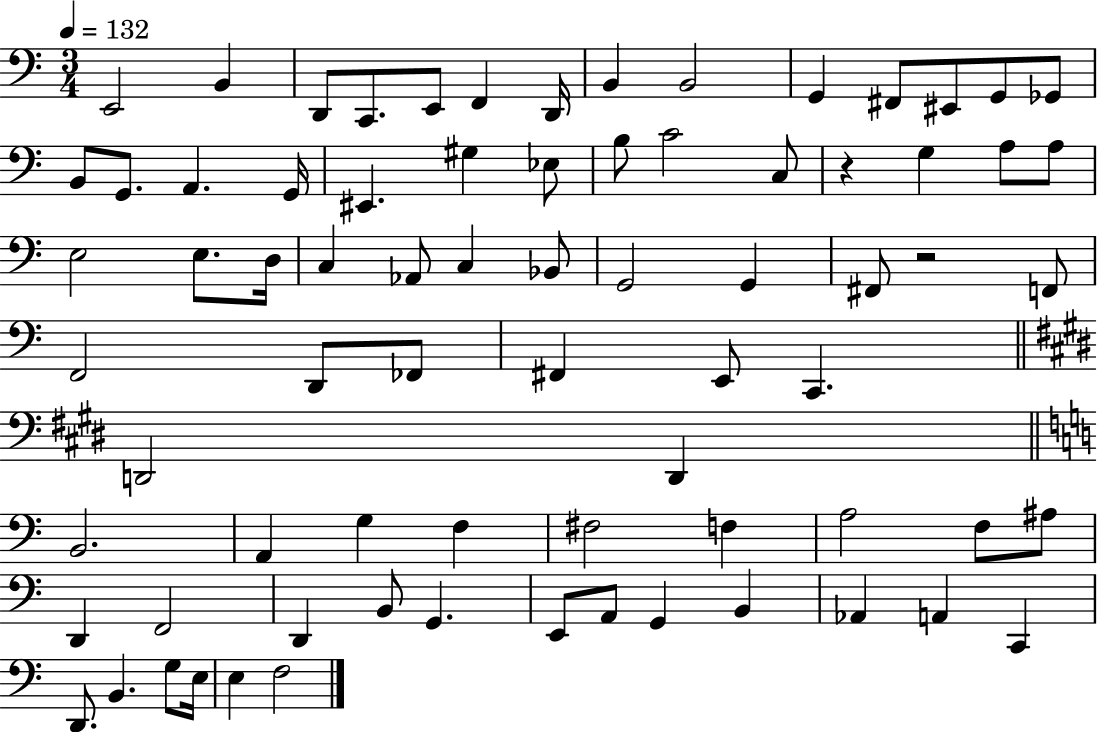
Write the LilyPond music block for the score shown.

{
  \clef bass
  \numericTimeSignature
  \time 3/4
  \key c \major
  \tempo 4 = 132
  e,2 b,4 | d,8 c,8. e,8 f,4 d,16 | b,4 b,2 | g,4 fis,8 eis,8 g,8 ges,8 | \break b,8 g,8. a,4. g,16 | eis,4. gis4 ees8 | b8 c'2 c8 | r4 g4 a8 a8 | \break e2 e8. d16 | c4 aes,8 c4 bes,8 | g,2 g,4 | fis,8 r2 f,8 | \break f,2 d,8 fes,8 | fis,4 e,8 c,4. | \bar "||" \break \key e \major d,2 d,4 | \bar "||" \break \key a \minor b,2. | a,4 g4 f4 | fis2 f4 | a2 f8 ais8 | \break d,4 f,2 | d,4 b,8 g,4. | e,8 a,8 g,4 b,4 | aes,4 a,4 c,4 | \break d,8. b,4. g8 e16 | e4 f2 | \bar "|."
}